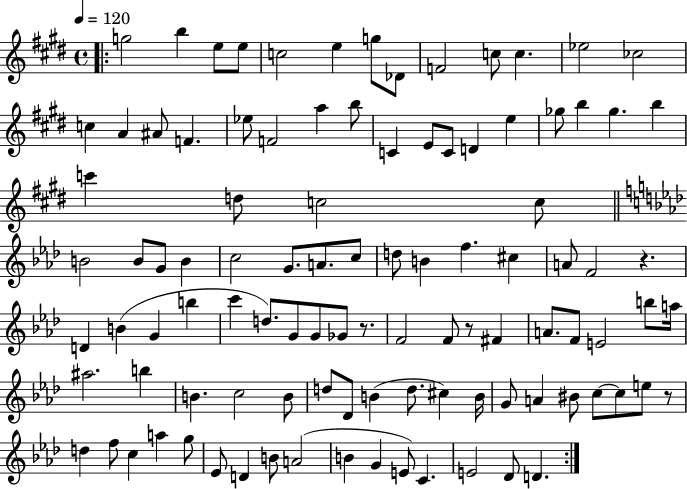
{
  \clef treble
  \time 4/4
  \defaultTimeSignature
  \key e \major
  \tempo 4 = 120
  \repeat volta 2 { \bar ".|:" g''2 b''4 e''8 e''8 | c''2 e''4 g''8 des'8 | f'2 c''8 c''4. | ees''2 ces''2 | \break c''4 a'4 ais'8 f'4. | ees''8 f'2 a''4 b''8 | c'4 e'8 c'8 d'4 e''4 | ges''8 b''4 ges''4. b''4 | \break c'''4 d''8 c''2 c''8 | \bar "||" \break \key f \minor b'2 b'8 g'8 b'4 | c''2 g'8. a'8. c''8 | d''8 b'4 f''4. cis''4 | a'8 f'2 r4. | \break d'4 b'4( g'4 b''4 | c'''4 d''8.) g'8 g'8 ges'8 r8. | f'2 f'8 r8 fis'4 | a'8. f'8 e'2 b''8 a''16 | \break ais''2. b''4 | b'4. c''2 b'8 | d''8 des'8 b'4( d''8. cis''4) b'16 | g'8 a'4 bis'8 c''8~ c''8 e''8 r8 | \break d''4 f''8 c''4 a''4 g''8 | ees'8 d'4 b'8 a'2( | b'4 g'4 e'8) c'4. | e'2 des'8 d'4. | \break }
}